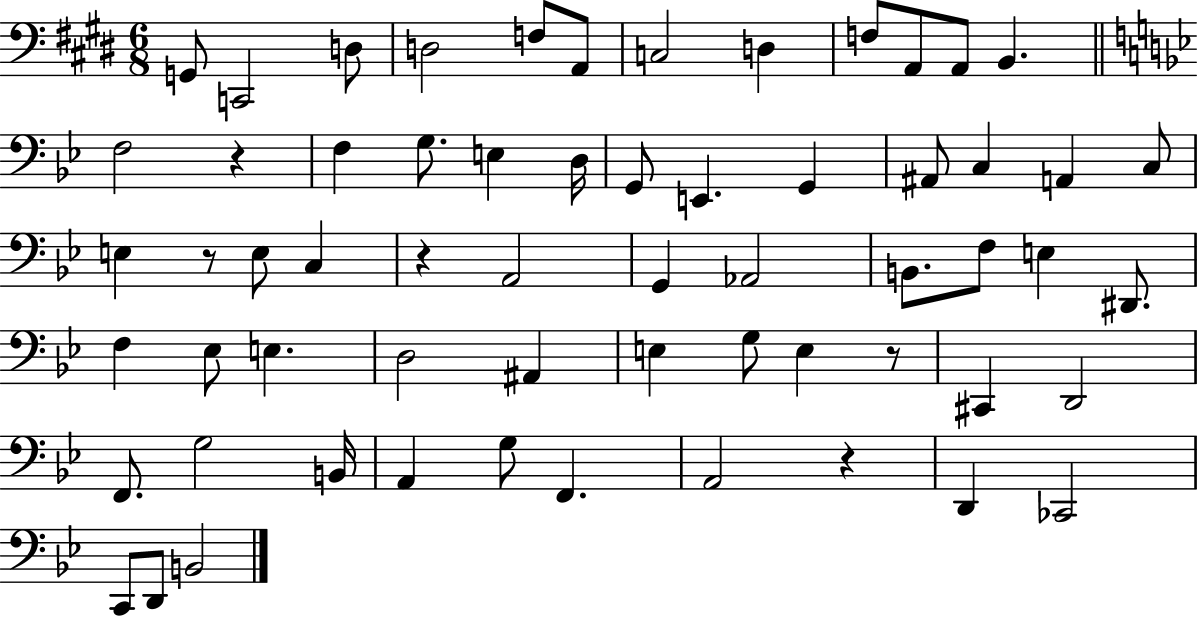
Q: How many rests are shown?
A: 5